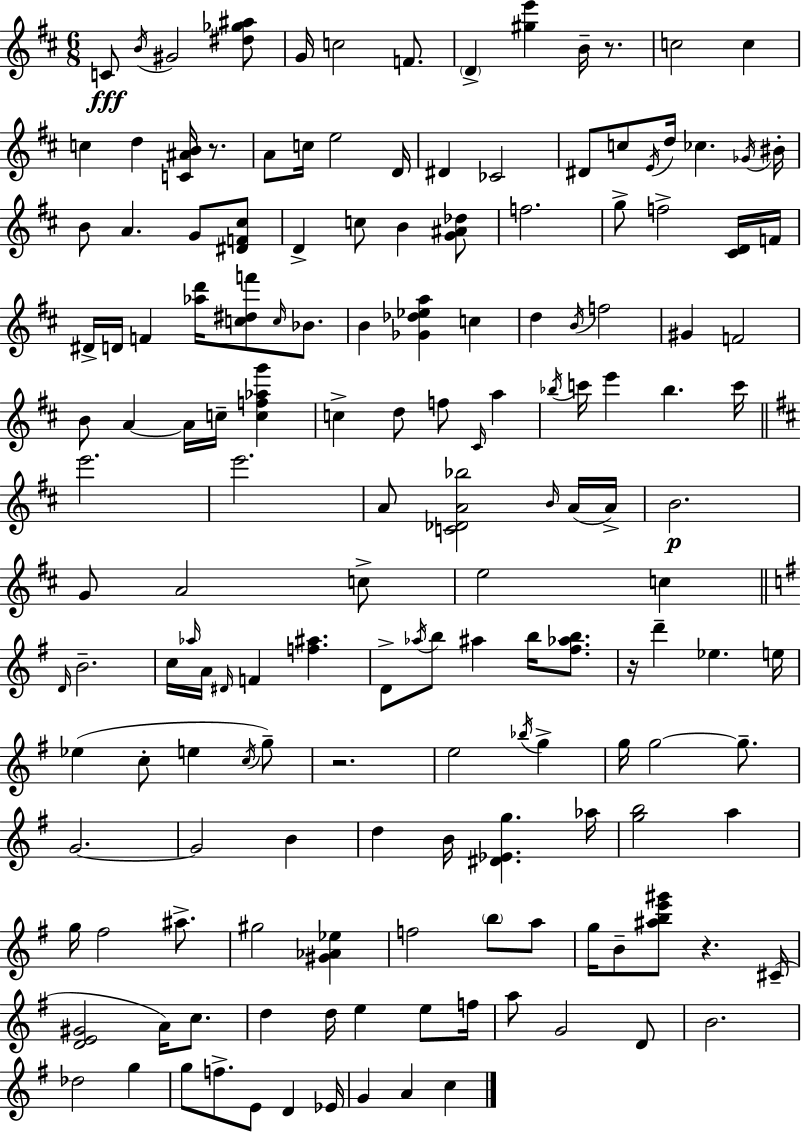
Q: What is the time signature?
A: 6/8